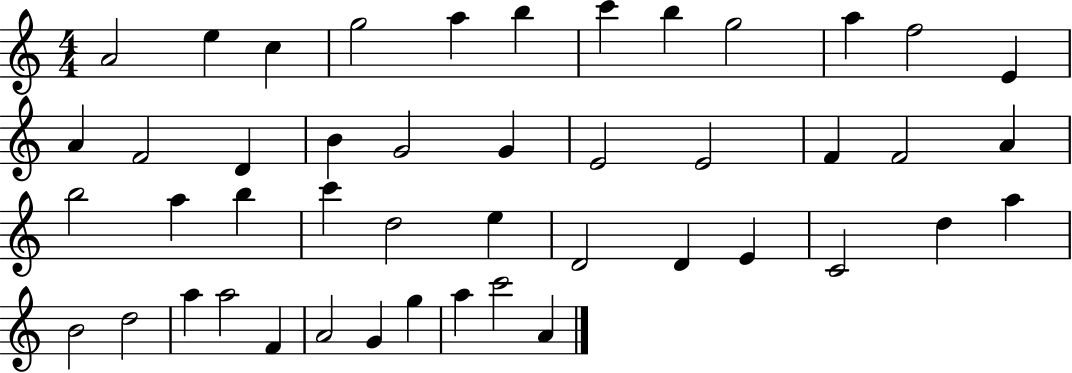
{
  \clef treble
  \numericTimeSignature
  \time 4/4
  \key c \major
  a'2 e''4 c''4 | g''2 a''4 b''4 | c'''4 b''4 g''2 | a''4 f''2 e'4 | \break a'4 f'2 d'4 | b'4 g'2 g'4 | e'2 e'2 | f'4 f'2 a'4 | \break b''2 a''4 b''4 | c'''4 d''2 e''4 | d'2 d'4 e'4 | c'2 d''4 a''4 | \break b'2 d''2 | a''4 a''2 f'4 | a'2 g'4 g''4 | a''4 c'''2 a'4 | \break \bar "|."
}